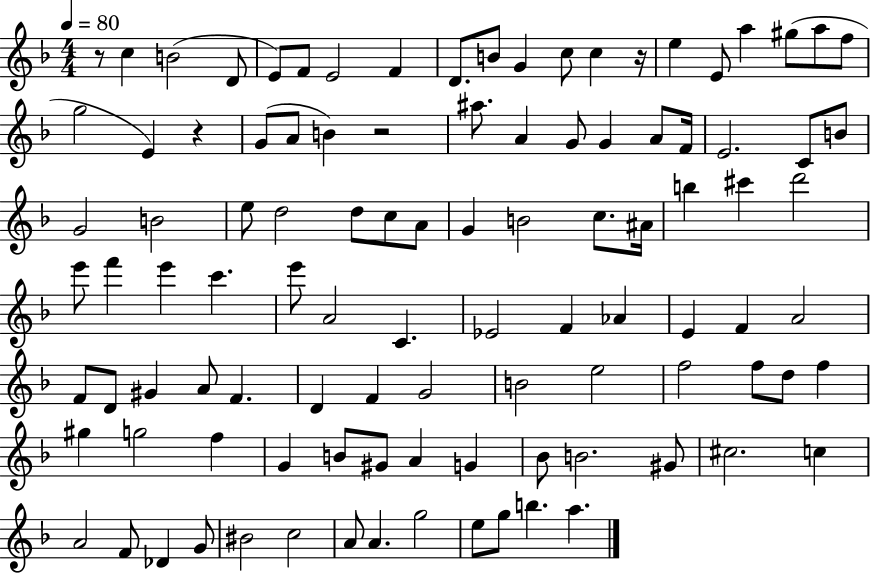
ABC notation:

X:1
T:
M:4/4
L:1/8
Q:1/4=80
K:F
z c2 (=B4 D | E) F E4 F2 | D3/2 =B G2 c c2 z/2 | e2 E a2 (^g a f |
g4 E2) z2 | (G A =B2) z4 | ^a3/2 =A2 G G2 =A F/2 | E6 C =B |
G4 =B4 | e d4 d c A | G2 =B4 c3/2 ^A/2 | =b2 ^c'2 d'4 |
e' f'2 e'2 c'3 | e' A4 C3 | _E4 F2 _A2 | E2 F2 A4 |
F D ^G2 A F3 | D2 F2 G4 | =B4 e4 | f4 f d f2 |
^g2 =g4 f2 | G2 =B ^G A2 =G2 | B =B6 ^G | ^c6 =c2 |
A4 F _D2 G | ^B4 c4 | A A3 g4 | e g =b3 a3 |]